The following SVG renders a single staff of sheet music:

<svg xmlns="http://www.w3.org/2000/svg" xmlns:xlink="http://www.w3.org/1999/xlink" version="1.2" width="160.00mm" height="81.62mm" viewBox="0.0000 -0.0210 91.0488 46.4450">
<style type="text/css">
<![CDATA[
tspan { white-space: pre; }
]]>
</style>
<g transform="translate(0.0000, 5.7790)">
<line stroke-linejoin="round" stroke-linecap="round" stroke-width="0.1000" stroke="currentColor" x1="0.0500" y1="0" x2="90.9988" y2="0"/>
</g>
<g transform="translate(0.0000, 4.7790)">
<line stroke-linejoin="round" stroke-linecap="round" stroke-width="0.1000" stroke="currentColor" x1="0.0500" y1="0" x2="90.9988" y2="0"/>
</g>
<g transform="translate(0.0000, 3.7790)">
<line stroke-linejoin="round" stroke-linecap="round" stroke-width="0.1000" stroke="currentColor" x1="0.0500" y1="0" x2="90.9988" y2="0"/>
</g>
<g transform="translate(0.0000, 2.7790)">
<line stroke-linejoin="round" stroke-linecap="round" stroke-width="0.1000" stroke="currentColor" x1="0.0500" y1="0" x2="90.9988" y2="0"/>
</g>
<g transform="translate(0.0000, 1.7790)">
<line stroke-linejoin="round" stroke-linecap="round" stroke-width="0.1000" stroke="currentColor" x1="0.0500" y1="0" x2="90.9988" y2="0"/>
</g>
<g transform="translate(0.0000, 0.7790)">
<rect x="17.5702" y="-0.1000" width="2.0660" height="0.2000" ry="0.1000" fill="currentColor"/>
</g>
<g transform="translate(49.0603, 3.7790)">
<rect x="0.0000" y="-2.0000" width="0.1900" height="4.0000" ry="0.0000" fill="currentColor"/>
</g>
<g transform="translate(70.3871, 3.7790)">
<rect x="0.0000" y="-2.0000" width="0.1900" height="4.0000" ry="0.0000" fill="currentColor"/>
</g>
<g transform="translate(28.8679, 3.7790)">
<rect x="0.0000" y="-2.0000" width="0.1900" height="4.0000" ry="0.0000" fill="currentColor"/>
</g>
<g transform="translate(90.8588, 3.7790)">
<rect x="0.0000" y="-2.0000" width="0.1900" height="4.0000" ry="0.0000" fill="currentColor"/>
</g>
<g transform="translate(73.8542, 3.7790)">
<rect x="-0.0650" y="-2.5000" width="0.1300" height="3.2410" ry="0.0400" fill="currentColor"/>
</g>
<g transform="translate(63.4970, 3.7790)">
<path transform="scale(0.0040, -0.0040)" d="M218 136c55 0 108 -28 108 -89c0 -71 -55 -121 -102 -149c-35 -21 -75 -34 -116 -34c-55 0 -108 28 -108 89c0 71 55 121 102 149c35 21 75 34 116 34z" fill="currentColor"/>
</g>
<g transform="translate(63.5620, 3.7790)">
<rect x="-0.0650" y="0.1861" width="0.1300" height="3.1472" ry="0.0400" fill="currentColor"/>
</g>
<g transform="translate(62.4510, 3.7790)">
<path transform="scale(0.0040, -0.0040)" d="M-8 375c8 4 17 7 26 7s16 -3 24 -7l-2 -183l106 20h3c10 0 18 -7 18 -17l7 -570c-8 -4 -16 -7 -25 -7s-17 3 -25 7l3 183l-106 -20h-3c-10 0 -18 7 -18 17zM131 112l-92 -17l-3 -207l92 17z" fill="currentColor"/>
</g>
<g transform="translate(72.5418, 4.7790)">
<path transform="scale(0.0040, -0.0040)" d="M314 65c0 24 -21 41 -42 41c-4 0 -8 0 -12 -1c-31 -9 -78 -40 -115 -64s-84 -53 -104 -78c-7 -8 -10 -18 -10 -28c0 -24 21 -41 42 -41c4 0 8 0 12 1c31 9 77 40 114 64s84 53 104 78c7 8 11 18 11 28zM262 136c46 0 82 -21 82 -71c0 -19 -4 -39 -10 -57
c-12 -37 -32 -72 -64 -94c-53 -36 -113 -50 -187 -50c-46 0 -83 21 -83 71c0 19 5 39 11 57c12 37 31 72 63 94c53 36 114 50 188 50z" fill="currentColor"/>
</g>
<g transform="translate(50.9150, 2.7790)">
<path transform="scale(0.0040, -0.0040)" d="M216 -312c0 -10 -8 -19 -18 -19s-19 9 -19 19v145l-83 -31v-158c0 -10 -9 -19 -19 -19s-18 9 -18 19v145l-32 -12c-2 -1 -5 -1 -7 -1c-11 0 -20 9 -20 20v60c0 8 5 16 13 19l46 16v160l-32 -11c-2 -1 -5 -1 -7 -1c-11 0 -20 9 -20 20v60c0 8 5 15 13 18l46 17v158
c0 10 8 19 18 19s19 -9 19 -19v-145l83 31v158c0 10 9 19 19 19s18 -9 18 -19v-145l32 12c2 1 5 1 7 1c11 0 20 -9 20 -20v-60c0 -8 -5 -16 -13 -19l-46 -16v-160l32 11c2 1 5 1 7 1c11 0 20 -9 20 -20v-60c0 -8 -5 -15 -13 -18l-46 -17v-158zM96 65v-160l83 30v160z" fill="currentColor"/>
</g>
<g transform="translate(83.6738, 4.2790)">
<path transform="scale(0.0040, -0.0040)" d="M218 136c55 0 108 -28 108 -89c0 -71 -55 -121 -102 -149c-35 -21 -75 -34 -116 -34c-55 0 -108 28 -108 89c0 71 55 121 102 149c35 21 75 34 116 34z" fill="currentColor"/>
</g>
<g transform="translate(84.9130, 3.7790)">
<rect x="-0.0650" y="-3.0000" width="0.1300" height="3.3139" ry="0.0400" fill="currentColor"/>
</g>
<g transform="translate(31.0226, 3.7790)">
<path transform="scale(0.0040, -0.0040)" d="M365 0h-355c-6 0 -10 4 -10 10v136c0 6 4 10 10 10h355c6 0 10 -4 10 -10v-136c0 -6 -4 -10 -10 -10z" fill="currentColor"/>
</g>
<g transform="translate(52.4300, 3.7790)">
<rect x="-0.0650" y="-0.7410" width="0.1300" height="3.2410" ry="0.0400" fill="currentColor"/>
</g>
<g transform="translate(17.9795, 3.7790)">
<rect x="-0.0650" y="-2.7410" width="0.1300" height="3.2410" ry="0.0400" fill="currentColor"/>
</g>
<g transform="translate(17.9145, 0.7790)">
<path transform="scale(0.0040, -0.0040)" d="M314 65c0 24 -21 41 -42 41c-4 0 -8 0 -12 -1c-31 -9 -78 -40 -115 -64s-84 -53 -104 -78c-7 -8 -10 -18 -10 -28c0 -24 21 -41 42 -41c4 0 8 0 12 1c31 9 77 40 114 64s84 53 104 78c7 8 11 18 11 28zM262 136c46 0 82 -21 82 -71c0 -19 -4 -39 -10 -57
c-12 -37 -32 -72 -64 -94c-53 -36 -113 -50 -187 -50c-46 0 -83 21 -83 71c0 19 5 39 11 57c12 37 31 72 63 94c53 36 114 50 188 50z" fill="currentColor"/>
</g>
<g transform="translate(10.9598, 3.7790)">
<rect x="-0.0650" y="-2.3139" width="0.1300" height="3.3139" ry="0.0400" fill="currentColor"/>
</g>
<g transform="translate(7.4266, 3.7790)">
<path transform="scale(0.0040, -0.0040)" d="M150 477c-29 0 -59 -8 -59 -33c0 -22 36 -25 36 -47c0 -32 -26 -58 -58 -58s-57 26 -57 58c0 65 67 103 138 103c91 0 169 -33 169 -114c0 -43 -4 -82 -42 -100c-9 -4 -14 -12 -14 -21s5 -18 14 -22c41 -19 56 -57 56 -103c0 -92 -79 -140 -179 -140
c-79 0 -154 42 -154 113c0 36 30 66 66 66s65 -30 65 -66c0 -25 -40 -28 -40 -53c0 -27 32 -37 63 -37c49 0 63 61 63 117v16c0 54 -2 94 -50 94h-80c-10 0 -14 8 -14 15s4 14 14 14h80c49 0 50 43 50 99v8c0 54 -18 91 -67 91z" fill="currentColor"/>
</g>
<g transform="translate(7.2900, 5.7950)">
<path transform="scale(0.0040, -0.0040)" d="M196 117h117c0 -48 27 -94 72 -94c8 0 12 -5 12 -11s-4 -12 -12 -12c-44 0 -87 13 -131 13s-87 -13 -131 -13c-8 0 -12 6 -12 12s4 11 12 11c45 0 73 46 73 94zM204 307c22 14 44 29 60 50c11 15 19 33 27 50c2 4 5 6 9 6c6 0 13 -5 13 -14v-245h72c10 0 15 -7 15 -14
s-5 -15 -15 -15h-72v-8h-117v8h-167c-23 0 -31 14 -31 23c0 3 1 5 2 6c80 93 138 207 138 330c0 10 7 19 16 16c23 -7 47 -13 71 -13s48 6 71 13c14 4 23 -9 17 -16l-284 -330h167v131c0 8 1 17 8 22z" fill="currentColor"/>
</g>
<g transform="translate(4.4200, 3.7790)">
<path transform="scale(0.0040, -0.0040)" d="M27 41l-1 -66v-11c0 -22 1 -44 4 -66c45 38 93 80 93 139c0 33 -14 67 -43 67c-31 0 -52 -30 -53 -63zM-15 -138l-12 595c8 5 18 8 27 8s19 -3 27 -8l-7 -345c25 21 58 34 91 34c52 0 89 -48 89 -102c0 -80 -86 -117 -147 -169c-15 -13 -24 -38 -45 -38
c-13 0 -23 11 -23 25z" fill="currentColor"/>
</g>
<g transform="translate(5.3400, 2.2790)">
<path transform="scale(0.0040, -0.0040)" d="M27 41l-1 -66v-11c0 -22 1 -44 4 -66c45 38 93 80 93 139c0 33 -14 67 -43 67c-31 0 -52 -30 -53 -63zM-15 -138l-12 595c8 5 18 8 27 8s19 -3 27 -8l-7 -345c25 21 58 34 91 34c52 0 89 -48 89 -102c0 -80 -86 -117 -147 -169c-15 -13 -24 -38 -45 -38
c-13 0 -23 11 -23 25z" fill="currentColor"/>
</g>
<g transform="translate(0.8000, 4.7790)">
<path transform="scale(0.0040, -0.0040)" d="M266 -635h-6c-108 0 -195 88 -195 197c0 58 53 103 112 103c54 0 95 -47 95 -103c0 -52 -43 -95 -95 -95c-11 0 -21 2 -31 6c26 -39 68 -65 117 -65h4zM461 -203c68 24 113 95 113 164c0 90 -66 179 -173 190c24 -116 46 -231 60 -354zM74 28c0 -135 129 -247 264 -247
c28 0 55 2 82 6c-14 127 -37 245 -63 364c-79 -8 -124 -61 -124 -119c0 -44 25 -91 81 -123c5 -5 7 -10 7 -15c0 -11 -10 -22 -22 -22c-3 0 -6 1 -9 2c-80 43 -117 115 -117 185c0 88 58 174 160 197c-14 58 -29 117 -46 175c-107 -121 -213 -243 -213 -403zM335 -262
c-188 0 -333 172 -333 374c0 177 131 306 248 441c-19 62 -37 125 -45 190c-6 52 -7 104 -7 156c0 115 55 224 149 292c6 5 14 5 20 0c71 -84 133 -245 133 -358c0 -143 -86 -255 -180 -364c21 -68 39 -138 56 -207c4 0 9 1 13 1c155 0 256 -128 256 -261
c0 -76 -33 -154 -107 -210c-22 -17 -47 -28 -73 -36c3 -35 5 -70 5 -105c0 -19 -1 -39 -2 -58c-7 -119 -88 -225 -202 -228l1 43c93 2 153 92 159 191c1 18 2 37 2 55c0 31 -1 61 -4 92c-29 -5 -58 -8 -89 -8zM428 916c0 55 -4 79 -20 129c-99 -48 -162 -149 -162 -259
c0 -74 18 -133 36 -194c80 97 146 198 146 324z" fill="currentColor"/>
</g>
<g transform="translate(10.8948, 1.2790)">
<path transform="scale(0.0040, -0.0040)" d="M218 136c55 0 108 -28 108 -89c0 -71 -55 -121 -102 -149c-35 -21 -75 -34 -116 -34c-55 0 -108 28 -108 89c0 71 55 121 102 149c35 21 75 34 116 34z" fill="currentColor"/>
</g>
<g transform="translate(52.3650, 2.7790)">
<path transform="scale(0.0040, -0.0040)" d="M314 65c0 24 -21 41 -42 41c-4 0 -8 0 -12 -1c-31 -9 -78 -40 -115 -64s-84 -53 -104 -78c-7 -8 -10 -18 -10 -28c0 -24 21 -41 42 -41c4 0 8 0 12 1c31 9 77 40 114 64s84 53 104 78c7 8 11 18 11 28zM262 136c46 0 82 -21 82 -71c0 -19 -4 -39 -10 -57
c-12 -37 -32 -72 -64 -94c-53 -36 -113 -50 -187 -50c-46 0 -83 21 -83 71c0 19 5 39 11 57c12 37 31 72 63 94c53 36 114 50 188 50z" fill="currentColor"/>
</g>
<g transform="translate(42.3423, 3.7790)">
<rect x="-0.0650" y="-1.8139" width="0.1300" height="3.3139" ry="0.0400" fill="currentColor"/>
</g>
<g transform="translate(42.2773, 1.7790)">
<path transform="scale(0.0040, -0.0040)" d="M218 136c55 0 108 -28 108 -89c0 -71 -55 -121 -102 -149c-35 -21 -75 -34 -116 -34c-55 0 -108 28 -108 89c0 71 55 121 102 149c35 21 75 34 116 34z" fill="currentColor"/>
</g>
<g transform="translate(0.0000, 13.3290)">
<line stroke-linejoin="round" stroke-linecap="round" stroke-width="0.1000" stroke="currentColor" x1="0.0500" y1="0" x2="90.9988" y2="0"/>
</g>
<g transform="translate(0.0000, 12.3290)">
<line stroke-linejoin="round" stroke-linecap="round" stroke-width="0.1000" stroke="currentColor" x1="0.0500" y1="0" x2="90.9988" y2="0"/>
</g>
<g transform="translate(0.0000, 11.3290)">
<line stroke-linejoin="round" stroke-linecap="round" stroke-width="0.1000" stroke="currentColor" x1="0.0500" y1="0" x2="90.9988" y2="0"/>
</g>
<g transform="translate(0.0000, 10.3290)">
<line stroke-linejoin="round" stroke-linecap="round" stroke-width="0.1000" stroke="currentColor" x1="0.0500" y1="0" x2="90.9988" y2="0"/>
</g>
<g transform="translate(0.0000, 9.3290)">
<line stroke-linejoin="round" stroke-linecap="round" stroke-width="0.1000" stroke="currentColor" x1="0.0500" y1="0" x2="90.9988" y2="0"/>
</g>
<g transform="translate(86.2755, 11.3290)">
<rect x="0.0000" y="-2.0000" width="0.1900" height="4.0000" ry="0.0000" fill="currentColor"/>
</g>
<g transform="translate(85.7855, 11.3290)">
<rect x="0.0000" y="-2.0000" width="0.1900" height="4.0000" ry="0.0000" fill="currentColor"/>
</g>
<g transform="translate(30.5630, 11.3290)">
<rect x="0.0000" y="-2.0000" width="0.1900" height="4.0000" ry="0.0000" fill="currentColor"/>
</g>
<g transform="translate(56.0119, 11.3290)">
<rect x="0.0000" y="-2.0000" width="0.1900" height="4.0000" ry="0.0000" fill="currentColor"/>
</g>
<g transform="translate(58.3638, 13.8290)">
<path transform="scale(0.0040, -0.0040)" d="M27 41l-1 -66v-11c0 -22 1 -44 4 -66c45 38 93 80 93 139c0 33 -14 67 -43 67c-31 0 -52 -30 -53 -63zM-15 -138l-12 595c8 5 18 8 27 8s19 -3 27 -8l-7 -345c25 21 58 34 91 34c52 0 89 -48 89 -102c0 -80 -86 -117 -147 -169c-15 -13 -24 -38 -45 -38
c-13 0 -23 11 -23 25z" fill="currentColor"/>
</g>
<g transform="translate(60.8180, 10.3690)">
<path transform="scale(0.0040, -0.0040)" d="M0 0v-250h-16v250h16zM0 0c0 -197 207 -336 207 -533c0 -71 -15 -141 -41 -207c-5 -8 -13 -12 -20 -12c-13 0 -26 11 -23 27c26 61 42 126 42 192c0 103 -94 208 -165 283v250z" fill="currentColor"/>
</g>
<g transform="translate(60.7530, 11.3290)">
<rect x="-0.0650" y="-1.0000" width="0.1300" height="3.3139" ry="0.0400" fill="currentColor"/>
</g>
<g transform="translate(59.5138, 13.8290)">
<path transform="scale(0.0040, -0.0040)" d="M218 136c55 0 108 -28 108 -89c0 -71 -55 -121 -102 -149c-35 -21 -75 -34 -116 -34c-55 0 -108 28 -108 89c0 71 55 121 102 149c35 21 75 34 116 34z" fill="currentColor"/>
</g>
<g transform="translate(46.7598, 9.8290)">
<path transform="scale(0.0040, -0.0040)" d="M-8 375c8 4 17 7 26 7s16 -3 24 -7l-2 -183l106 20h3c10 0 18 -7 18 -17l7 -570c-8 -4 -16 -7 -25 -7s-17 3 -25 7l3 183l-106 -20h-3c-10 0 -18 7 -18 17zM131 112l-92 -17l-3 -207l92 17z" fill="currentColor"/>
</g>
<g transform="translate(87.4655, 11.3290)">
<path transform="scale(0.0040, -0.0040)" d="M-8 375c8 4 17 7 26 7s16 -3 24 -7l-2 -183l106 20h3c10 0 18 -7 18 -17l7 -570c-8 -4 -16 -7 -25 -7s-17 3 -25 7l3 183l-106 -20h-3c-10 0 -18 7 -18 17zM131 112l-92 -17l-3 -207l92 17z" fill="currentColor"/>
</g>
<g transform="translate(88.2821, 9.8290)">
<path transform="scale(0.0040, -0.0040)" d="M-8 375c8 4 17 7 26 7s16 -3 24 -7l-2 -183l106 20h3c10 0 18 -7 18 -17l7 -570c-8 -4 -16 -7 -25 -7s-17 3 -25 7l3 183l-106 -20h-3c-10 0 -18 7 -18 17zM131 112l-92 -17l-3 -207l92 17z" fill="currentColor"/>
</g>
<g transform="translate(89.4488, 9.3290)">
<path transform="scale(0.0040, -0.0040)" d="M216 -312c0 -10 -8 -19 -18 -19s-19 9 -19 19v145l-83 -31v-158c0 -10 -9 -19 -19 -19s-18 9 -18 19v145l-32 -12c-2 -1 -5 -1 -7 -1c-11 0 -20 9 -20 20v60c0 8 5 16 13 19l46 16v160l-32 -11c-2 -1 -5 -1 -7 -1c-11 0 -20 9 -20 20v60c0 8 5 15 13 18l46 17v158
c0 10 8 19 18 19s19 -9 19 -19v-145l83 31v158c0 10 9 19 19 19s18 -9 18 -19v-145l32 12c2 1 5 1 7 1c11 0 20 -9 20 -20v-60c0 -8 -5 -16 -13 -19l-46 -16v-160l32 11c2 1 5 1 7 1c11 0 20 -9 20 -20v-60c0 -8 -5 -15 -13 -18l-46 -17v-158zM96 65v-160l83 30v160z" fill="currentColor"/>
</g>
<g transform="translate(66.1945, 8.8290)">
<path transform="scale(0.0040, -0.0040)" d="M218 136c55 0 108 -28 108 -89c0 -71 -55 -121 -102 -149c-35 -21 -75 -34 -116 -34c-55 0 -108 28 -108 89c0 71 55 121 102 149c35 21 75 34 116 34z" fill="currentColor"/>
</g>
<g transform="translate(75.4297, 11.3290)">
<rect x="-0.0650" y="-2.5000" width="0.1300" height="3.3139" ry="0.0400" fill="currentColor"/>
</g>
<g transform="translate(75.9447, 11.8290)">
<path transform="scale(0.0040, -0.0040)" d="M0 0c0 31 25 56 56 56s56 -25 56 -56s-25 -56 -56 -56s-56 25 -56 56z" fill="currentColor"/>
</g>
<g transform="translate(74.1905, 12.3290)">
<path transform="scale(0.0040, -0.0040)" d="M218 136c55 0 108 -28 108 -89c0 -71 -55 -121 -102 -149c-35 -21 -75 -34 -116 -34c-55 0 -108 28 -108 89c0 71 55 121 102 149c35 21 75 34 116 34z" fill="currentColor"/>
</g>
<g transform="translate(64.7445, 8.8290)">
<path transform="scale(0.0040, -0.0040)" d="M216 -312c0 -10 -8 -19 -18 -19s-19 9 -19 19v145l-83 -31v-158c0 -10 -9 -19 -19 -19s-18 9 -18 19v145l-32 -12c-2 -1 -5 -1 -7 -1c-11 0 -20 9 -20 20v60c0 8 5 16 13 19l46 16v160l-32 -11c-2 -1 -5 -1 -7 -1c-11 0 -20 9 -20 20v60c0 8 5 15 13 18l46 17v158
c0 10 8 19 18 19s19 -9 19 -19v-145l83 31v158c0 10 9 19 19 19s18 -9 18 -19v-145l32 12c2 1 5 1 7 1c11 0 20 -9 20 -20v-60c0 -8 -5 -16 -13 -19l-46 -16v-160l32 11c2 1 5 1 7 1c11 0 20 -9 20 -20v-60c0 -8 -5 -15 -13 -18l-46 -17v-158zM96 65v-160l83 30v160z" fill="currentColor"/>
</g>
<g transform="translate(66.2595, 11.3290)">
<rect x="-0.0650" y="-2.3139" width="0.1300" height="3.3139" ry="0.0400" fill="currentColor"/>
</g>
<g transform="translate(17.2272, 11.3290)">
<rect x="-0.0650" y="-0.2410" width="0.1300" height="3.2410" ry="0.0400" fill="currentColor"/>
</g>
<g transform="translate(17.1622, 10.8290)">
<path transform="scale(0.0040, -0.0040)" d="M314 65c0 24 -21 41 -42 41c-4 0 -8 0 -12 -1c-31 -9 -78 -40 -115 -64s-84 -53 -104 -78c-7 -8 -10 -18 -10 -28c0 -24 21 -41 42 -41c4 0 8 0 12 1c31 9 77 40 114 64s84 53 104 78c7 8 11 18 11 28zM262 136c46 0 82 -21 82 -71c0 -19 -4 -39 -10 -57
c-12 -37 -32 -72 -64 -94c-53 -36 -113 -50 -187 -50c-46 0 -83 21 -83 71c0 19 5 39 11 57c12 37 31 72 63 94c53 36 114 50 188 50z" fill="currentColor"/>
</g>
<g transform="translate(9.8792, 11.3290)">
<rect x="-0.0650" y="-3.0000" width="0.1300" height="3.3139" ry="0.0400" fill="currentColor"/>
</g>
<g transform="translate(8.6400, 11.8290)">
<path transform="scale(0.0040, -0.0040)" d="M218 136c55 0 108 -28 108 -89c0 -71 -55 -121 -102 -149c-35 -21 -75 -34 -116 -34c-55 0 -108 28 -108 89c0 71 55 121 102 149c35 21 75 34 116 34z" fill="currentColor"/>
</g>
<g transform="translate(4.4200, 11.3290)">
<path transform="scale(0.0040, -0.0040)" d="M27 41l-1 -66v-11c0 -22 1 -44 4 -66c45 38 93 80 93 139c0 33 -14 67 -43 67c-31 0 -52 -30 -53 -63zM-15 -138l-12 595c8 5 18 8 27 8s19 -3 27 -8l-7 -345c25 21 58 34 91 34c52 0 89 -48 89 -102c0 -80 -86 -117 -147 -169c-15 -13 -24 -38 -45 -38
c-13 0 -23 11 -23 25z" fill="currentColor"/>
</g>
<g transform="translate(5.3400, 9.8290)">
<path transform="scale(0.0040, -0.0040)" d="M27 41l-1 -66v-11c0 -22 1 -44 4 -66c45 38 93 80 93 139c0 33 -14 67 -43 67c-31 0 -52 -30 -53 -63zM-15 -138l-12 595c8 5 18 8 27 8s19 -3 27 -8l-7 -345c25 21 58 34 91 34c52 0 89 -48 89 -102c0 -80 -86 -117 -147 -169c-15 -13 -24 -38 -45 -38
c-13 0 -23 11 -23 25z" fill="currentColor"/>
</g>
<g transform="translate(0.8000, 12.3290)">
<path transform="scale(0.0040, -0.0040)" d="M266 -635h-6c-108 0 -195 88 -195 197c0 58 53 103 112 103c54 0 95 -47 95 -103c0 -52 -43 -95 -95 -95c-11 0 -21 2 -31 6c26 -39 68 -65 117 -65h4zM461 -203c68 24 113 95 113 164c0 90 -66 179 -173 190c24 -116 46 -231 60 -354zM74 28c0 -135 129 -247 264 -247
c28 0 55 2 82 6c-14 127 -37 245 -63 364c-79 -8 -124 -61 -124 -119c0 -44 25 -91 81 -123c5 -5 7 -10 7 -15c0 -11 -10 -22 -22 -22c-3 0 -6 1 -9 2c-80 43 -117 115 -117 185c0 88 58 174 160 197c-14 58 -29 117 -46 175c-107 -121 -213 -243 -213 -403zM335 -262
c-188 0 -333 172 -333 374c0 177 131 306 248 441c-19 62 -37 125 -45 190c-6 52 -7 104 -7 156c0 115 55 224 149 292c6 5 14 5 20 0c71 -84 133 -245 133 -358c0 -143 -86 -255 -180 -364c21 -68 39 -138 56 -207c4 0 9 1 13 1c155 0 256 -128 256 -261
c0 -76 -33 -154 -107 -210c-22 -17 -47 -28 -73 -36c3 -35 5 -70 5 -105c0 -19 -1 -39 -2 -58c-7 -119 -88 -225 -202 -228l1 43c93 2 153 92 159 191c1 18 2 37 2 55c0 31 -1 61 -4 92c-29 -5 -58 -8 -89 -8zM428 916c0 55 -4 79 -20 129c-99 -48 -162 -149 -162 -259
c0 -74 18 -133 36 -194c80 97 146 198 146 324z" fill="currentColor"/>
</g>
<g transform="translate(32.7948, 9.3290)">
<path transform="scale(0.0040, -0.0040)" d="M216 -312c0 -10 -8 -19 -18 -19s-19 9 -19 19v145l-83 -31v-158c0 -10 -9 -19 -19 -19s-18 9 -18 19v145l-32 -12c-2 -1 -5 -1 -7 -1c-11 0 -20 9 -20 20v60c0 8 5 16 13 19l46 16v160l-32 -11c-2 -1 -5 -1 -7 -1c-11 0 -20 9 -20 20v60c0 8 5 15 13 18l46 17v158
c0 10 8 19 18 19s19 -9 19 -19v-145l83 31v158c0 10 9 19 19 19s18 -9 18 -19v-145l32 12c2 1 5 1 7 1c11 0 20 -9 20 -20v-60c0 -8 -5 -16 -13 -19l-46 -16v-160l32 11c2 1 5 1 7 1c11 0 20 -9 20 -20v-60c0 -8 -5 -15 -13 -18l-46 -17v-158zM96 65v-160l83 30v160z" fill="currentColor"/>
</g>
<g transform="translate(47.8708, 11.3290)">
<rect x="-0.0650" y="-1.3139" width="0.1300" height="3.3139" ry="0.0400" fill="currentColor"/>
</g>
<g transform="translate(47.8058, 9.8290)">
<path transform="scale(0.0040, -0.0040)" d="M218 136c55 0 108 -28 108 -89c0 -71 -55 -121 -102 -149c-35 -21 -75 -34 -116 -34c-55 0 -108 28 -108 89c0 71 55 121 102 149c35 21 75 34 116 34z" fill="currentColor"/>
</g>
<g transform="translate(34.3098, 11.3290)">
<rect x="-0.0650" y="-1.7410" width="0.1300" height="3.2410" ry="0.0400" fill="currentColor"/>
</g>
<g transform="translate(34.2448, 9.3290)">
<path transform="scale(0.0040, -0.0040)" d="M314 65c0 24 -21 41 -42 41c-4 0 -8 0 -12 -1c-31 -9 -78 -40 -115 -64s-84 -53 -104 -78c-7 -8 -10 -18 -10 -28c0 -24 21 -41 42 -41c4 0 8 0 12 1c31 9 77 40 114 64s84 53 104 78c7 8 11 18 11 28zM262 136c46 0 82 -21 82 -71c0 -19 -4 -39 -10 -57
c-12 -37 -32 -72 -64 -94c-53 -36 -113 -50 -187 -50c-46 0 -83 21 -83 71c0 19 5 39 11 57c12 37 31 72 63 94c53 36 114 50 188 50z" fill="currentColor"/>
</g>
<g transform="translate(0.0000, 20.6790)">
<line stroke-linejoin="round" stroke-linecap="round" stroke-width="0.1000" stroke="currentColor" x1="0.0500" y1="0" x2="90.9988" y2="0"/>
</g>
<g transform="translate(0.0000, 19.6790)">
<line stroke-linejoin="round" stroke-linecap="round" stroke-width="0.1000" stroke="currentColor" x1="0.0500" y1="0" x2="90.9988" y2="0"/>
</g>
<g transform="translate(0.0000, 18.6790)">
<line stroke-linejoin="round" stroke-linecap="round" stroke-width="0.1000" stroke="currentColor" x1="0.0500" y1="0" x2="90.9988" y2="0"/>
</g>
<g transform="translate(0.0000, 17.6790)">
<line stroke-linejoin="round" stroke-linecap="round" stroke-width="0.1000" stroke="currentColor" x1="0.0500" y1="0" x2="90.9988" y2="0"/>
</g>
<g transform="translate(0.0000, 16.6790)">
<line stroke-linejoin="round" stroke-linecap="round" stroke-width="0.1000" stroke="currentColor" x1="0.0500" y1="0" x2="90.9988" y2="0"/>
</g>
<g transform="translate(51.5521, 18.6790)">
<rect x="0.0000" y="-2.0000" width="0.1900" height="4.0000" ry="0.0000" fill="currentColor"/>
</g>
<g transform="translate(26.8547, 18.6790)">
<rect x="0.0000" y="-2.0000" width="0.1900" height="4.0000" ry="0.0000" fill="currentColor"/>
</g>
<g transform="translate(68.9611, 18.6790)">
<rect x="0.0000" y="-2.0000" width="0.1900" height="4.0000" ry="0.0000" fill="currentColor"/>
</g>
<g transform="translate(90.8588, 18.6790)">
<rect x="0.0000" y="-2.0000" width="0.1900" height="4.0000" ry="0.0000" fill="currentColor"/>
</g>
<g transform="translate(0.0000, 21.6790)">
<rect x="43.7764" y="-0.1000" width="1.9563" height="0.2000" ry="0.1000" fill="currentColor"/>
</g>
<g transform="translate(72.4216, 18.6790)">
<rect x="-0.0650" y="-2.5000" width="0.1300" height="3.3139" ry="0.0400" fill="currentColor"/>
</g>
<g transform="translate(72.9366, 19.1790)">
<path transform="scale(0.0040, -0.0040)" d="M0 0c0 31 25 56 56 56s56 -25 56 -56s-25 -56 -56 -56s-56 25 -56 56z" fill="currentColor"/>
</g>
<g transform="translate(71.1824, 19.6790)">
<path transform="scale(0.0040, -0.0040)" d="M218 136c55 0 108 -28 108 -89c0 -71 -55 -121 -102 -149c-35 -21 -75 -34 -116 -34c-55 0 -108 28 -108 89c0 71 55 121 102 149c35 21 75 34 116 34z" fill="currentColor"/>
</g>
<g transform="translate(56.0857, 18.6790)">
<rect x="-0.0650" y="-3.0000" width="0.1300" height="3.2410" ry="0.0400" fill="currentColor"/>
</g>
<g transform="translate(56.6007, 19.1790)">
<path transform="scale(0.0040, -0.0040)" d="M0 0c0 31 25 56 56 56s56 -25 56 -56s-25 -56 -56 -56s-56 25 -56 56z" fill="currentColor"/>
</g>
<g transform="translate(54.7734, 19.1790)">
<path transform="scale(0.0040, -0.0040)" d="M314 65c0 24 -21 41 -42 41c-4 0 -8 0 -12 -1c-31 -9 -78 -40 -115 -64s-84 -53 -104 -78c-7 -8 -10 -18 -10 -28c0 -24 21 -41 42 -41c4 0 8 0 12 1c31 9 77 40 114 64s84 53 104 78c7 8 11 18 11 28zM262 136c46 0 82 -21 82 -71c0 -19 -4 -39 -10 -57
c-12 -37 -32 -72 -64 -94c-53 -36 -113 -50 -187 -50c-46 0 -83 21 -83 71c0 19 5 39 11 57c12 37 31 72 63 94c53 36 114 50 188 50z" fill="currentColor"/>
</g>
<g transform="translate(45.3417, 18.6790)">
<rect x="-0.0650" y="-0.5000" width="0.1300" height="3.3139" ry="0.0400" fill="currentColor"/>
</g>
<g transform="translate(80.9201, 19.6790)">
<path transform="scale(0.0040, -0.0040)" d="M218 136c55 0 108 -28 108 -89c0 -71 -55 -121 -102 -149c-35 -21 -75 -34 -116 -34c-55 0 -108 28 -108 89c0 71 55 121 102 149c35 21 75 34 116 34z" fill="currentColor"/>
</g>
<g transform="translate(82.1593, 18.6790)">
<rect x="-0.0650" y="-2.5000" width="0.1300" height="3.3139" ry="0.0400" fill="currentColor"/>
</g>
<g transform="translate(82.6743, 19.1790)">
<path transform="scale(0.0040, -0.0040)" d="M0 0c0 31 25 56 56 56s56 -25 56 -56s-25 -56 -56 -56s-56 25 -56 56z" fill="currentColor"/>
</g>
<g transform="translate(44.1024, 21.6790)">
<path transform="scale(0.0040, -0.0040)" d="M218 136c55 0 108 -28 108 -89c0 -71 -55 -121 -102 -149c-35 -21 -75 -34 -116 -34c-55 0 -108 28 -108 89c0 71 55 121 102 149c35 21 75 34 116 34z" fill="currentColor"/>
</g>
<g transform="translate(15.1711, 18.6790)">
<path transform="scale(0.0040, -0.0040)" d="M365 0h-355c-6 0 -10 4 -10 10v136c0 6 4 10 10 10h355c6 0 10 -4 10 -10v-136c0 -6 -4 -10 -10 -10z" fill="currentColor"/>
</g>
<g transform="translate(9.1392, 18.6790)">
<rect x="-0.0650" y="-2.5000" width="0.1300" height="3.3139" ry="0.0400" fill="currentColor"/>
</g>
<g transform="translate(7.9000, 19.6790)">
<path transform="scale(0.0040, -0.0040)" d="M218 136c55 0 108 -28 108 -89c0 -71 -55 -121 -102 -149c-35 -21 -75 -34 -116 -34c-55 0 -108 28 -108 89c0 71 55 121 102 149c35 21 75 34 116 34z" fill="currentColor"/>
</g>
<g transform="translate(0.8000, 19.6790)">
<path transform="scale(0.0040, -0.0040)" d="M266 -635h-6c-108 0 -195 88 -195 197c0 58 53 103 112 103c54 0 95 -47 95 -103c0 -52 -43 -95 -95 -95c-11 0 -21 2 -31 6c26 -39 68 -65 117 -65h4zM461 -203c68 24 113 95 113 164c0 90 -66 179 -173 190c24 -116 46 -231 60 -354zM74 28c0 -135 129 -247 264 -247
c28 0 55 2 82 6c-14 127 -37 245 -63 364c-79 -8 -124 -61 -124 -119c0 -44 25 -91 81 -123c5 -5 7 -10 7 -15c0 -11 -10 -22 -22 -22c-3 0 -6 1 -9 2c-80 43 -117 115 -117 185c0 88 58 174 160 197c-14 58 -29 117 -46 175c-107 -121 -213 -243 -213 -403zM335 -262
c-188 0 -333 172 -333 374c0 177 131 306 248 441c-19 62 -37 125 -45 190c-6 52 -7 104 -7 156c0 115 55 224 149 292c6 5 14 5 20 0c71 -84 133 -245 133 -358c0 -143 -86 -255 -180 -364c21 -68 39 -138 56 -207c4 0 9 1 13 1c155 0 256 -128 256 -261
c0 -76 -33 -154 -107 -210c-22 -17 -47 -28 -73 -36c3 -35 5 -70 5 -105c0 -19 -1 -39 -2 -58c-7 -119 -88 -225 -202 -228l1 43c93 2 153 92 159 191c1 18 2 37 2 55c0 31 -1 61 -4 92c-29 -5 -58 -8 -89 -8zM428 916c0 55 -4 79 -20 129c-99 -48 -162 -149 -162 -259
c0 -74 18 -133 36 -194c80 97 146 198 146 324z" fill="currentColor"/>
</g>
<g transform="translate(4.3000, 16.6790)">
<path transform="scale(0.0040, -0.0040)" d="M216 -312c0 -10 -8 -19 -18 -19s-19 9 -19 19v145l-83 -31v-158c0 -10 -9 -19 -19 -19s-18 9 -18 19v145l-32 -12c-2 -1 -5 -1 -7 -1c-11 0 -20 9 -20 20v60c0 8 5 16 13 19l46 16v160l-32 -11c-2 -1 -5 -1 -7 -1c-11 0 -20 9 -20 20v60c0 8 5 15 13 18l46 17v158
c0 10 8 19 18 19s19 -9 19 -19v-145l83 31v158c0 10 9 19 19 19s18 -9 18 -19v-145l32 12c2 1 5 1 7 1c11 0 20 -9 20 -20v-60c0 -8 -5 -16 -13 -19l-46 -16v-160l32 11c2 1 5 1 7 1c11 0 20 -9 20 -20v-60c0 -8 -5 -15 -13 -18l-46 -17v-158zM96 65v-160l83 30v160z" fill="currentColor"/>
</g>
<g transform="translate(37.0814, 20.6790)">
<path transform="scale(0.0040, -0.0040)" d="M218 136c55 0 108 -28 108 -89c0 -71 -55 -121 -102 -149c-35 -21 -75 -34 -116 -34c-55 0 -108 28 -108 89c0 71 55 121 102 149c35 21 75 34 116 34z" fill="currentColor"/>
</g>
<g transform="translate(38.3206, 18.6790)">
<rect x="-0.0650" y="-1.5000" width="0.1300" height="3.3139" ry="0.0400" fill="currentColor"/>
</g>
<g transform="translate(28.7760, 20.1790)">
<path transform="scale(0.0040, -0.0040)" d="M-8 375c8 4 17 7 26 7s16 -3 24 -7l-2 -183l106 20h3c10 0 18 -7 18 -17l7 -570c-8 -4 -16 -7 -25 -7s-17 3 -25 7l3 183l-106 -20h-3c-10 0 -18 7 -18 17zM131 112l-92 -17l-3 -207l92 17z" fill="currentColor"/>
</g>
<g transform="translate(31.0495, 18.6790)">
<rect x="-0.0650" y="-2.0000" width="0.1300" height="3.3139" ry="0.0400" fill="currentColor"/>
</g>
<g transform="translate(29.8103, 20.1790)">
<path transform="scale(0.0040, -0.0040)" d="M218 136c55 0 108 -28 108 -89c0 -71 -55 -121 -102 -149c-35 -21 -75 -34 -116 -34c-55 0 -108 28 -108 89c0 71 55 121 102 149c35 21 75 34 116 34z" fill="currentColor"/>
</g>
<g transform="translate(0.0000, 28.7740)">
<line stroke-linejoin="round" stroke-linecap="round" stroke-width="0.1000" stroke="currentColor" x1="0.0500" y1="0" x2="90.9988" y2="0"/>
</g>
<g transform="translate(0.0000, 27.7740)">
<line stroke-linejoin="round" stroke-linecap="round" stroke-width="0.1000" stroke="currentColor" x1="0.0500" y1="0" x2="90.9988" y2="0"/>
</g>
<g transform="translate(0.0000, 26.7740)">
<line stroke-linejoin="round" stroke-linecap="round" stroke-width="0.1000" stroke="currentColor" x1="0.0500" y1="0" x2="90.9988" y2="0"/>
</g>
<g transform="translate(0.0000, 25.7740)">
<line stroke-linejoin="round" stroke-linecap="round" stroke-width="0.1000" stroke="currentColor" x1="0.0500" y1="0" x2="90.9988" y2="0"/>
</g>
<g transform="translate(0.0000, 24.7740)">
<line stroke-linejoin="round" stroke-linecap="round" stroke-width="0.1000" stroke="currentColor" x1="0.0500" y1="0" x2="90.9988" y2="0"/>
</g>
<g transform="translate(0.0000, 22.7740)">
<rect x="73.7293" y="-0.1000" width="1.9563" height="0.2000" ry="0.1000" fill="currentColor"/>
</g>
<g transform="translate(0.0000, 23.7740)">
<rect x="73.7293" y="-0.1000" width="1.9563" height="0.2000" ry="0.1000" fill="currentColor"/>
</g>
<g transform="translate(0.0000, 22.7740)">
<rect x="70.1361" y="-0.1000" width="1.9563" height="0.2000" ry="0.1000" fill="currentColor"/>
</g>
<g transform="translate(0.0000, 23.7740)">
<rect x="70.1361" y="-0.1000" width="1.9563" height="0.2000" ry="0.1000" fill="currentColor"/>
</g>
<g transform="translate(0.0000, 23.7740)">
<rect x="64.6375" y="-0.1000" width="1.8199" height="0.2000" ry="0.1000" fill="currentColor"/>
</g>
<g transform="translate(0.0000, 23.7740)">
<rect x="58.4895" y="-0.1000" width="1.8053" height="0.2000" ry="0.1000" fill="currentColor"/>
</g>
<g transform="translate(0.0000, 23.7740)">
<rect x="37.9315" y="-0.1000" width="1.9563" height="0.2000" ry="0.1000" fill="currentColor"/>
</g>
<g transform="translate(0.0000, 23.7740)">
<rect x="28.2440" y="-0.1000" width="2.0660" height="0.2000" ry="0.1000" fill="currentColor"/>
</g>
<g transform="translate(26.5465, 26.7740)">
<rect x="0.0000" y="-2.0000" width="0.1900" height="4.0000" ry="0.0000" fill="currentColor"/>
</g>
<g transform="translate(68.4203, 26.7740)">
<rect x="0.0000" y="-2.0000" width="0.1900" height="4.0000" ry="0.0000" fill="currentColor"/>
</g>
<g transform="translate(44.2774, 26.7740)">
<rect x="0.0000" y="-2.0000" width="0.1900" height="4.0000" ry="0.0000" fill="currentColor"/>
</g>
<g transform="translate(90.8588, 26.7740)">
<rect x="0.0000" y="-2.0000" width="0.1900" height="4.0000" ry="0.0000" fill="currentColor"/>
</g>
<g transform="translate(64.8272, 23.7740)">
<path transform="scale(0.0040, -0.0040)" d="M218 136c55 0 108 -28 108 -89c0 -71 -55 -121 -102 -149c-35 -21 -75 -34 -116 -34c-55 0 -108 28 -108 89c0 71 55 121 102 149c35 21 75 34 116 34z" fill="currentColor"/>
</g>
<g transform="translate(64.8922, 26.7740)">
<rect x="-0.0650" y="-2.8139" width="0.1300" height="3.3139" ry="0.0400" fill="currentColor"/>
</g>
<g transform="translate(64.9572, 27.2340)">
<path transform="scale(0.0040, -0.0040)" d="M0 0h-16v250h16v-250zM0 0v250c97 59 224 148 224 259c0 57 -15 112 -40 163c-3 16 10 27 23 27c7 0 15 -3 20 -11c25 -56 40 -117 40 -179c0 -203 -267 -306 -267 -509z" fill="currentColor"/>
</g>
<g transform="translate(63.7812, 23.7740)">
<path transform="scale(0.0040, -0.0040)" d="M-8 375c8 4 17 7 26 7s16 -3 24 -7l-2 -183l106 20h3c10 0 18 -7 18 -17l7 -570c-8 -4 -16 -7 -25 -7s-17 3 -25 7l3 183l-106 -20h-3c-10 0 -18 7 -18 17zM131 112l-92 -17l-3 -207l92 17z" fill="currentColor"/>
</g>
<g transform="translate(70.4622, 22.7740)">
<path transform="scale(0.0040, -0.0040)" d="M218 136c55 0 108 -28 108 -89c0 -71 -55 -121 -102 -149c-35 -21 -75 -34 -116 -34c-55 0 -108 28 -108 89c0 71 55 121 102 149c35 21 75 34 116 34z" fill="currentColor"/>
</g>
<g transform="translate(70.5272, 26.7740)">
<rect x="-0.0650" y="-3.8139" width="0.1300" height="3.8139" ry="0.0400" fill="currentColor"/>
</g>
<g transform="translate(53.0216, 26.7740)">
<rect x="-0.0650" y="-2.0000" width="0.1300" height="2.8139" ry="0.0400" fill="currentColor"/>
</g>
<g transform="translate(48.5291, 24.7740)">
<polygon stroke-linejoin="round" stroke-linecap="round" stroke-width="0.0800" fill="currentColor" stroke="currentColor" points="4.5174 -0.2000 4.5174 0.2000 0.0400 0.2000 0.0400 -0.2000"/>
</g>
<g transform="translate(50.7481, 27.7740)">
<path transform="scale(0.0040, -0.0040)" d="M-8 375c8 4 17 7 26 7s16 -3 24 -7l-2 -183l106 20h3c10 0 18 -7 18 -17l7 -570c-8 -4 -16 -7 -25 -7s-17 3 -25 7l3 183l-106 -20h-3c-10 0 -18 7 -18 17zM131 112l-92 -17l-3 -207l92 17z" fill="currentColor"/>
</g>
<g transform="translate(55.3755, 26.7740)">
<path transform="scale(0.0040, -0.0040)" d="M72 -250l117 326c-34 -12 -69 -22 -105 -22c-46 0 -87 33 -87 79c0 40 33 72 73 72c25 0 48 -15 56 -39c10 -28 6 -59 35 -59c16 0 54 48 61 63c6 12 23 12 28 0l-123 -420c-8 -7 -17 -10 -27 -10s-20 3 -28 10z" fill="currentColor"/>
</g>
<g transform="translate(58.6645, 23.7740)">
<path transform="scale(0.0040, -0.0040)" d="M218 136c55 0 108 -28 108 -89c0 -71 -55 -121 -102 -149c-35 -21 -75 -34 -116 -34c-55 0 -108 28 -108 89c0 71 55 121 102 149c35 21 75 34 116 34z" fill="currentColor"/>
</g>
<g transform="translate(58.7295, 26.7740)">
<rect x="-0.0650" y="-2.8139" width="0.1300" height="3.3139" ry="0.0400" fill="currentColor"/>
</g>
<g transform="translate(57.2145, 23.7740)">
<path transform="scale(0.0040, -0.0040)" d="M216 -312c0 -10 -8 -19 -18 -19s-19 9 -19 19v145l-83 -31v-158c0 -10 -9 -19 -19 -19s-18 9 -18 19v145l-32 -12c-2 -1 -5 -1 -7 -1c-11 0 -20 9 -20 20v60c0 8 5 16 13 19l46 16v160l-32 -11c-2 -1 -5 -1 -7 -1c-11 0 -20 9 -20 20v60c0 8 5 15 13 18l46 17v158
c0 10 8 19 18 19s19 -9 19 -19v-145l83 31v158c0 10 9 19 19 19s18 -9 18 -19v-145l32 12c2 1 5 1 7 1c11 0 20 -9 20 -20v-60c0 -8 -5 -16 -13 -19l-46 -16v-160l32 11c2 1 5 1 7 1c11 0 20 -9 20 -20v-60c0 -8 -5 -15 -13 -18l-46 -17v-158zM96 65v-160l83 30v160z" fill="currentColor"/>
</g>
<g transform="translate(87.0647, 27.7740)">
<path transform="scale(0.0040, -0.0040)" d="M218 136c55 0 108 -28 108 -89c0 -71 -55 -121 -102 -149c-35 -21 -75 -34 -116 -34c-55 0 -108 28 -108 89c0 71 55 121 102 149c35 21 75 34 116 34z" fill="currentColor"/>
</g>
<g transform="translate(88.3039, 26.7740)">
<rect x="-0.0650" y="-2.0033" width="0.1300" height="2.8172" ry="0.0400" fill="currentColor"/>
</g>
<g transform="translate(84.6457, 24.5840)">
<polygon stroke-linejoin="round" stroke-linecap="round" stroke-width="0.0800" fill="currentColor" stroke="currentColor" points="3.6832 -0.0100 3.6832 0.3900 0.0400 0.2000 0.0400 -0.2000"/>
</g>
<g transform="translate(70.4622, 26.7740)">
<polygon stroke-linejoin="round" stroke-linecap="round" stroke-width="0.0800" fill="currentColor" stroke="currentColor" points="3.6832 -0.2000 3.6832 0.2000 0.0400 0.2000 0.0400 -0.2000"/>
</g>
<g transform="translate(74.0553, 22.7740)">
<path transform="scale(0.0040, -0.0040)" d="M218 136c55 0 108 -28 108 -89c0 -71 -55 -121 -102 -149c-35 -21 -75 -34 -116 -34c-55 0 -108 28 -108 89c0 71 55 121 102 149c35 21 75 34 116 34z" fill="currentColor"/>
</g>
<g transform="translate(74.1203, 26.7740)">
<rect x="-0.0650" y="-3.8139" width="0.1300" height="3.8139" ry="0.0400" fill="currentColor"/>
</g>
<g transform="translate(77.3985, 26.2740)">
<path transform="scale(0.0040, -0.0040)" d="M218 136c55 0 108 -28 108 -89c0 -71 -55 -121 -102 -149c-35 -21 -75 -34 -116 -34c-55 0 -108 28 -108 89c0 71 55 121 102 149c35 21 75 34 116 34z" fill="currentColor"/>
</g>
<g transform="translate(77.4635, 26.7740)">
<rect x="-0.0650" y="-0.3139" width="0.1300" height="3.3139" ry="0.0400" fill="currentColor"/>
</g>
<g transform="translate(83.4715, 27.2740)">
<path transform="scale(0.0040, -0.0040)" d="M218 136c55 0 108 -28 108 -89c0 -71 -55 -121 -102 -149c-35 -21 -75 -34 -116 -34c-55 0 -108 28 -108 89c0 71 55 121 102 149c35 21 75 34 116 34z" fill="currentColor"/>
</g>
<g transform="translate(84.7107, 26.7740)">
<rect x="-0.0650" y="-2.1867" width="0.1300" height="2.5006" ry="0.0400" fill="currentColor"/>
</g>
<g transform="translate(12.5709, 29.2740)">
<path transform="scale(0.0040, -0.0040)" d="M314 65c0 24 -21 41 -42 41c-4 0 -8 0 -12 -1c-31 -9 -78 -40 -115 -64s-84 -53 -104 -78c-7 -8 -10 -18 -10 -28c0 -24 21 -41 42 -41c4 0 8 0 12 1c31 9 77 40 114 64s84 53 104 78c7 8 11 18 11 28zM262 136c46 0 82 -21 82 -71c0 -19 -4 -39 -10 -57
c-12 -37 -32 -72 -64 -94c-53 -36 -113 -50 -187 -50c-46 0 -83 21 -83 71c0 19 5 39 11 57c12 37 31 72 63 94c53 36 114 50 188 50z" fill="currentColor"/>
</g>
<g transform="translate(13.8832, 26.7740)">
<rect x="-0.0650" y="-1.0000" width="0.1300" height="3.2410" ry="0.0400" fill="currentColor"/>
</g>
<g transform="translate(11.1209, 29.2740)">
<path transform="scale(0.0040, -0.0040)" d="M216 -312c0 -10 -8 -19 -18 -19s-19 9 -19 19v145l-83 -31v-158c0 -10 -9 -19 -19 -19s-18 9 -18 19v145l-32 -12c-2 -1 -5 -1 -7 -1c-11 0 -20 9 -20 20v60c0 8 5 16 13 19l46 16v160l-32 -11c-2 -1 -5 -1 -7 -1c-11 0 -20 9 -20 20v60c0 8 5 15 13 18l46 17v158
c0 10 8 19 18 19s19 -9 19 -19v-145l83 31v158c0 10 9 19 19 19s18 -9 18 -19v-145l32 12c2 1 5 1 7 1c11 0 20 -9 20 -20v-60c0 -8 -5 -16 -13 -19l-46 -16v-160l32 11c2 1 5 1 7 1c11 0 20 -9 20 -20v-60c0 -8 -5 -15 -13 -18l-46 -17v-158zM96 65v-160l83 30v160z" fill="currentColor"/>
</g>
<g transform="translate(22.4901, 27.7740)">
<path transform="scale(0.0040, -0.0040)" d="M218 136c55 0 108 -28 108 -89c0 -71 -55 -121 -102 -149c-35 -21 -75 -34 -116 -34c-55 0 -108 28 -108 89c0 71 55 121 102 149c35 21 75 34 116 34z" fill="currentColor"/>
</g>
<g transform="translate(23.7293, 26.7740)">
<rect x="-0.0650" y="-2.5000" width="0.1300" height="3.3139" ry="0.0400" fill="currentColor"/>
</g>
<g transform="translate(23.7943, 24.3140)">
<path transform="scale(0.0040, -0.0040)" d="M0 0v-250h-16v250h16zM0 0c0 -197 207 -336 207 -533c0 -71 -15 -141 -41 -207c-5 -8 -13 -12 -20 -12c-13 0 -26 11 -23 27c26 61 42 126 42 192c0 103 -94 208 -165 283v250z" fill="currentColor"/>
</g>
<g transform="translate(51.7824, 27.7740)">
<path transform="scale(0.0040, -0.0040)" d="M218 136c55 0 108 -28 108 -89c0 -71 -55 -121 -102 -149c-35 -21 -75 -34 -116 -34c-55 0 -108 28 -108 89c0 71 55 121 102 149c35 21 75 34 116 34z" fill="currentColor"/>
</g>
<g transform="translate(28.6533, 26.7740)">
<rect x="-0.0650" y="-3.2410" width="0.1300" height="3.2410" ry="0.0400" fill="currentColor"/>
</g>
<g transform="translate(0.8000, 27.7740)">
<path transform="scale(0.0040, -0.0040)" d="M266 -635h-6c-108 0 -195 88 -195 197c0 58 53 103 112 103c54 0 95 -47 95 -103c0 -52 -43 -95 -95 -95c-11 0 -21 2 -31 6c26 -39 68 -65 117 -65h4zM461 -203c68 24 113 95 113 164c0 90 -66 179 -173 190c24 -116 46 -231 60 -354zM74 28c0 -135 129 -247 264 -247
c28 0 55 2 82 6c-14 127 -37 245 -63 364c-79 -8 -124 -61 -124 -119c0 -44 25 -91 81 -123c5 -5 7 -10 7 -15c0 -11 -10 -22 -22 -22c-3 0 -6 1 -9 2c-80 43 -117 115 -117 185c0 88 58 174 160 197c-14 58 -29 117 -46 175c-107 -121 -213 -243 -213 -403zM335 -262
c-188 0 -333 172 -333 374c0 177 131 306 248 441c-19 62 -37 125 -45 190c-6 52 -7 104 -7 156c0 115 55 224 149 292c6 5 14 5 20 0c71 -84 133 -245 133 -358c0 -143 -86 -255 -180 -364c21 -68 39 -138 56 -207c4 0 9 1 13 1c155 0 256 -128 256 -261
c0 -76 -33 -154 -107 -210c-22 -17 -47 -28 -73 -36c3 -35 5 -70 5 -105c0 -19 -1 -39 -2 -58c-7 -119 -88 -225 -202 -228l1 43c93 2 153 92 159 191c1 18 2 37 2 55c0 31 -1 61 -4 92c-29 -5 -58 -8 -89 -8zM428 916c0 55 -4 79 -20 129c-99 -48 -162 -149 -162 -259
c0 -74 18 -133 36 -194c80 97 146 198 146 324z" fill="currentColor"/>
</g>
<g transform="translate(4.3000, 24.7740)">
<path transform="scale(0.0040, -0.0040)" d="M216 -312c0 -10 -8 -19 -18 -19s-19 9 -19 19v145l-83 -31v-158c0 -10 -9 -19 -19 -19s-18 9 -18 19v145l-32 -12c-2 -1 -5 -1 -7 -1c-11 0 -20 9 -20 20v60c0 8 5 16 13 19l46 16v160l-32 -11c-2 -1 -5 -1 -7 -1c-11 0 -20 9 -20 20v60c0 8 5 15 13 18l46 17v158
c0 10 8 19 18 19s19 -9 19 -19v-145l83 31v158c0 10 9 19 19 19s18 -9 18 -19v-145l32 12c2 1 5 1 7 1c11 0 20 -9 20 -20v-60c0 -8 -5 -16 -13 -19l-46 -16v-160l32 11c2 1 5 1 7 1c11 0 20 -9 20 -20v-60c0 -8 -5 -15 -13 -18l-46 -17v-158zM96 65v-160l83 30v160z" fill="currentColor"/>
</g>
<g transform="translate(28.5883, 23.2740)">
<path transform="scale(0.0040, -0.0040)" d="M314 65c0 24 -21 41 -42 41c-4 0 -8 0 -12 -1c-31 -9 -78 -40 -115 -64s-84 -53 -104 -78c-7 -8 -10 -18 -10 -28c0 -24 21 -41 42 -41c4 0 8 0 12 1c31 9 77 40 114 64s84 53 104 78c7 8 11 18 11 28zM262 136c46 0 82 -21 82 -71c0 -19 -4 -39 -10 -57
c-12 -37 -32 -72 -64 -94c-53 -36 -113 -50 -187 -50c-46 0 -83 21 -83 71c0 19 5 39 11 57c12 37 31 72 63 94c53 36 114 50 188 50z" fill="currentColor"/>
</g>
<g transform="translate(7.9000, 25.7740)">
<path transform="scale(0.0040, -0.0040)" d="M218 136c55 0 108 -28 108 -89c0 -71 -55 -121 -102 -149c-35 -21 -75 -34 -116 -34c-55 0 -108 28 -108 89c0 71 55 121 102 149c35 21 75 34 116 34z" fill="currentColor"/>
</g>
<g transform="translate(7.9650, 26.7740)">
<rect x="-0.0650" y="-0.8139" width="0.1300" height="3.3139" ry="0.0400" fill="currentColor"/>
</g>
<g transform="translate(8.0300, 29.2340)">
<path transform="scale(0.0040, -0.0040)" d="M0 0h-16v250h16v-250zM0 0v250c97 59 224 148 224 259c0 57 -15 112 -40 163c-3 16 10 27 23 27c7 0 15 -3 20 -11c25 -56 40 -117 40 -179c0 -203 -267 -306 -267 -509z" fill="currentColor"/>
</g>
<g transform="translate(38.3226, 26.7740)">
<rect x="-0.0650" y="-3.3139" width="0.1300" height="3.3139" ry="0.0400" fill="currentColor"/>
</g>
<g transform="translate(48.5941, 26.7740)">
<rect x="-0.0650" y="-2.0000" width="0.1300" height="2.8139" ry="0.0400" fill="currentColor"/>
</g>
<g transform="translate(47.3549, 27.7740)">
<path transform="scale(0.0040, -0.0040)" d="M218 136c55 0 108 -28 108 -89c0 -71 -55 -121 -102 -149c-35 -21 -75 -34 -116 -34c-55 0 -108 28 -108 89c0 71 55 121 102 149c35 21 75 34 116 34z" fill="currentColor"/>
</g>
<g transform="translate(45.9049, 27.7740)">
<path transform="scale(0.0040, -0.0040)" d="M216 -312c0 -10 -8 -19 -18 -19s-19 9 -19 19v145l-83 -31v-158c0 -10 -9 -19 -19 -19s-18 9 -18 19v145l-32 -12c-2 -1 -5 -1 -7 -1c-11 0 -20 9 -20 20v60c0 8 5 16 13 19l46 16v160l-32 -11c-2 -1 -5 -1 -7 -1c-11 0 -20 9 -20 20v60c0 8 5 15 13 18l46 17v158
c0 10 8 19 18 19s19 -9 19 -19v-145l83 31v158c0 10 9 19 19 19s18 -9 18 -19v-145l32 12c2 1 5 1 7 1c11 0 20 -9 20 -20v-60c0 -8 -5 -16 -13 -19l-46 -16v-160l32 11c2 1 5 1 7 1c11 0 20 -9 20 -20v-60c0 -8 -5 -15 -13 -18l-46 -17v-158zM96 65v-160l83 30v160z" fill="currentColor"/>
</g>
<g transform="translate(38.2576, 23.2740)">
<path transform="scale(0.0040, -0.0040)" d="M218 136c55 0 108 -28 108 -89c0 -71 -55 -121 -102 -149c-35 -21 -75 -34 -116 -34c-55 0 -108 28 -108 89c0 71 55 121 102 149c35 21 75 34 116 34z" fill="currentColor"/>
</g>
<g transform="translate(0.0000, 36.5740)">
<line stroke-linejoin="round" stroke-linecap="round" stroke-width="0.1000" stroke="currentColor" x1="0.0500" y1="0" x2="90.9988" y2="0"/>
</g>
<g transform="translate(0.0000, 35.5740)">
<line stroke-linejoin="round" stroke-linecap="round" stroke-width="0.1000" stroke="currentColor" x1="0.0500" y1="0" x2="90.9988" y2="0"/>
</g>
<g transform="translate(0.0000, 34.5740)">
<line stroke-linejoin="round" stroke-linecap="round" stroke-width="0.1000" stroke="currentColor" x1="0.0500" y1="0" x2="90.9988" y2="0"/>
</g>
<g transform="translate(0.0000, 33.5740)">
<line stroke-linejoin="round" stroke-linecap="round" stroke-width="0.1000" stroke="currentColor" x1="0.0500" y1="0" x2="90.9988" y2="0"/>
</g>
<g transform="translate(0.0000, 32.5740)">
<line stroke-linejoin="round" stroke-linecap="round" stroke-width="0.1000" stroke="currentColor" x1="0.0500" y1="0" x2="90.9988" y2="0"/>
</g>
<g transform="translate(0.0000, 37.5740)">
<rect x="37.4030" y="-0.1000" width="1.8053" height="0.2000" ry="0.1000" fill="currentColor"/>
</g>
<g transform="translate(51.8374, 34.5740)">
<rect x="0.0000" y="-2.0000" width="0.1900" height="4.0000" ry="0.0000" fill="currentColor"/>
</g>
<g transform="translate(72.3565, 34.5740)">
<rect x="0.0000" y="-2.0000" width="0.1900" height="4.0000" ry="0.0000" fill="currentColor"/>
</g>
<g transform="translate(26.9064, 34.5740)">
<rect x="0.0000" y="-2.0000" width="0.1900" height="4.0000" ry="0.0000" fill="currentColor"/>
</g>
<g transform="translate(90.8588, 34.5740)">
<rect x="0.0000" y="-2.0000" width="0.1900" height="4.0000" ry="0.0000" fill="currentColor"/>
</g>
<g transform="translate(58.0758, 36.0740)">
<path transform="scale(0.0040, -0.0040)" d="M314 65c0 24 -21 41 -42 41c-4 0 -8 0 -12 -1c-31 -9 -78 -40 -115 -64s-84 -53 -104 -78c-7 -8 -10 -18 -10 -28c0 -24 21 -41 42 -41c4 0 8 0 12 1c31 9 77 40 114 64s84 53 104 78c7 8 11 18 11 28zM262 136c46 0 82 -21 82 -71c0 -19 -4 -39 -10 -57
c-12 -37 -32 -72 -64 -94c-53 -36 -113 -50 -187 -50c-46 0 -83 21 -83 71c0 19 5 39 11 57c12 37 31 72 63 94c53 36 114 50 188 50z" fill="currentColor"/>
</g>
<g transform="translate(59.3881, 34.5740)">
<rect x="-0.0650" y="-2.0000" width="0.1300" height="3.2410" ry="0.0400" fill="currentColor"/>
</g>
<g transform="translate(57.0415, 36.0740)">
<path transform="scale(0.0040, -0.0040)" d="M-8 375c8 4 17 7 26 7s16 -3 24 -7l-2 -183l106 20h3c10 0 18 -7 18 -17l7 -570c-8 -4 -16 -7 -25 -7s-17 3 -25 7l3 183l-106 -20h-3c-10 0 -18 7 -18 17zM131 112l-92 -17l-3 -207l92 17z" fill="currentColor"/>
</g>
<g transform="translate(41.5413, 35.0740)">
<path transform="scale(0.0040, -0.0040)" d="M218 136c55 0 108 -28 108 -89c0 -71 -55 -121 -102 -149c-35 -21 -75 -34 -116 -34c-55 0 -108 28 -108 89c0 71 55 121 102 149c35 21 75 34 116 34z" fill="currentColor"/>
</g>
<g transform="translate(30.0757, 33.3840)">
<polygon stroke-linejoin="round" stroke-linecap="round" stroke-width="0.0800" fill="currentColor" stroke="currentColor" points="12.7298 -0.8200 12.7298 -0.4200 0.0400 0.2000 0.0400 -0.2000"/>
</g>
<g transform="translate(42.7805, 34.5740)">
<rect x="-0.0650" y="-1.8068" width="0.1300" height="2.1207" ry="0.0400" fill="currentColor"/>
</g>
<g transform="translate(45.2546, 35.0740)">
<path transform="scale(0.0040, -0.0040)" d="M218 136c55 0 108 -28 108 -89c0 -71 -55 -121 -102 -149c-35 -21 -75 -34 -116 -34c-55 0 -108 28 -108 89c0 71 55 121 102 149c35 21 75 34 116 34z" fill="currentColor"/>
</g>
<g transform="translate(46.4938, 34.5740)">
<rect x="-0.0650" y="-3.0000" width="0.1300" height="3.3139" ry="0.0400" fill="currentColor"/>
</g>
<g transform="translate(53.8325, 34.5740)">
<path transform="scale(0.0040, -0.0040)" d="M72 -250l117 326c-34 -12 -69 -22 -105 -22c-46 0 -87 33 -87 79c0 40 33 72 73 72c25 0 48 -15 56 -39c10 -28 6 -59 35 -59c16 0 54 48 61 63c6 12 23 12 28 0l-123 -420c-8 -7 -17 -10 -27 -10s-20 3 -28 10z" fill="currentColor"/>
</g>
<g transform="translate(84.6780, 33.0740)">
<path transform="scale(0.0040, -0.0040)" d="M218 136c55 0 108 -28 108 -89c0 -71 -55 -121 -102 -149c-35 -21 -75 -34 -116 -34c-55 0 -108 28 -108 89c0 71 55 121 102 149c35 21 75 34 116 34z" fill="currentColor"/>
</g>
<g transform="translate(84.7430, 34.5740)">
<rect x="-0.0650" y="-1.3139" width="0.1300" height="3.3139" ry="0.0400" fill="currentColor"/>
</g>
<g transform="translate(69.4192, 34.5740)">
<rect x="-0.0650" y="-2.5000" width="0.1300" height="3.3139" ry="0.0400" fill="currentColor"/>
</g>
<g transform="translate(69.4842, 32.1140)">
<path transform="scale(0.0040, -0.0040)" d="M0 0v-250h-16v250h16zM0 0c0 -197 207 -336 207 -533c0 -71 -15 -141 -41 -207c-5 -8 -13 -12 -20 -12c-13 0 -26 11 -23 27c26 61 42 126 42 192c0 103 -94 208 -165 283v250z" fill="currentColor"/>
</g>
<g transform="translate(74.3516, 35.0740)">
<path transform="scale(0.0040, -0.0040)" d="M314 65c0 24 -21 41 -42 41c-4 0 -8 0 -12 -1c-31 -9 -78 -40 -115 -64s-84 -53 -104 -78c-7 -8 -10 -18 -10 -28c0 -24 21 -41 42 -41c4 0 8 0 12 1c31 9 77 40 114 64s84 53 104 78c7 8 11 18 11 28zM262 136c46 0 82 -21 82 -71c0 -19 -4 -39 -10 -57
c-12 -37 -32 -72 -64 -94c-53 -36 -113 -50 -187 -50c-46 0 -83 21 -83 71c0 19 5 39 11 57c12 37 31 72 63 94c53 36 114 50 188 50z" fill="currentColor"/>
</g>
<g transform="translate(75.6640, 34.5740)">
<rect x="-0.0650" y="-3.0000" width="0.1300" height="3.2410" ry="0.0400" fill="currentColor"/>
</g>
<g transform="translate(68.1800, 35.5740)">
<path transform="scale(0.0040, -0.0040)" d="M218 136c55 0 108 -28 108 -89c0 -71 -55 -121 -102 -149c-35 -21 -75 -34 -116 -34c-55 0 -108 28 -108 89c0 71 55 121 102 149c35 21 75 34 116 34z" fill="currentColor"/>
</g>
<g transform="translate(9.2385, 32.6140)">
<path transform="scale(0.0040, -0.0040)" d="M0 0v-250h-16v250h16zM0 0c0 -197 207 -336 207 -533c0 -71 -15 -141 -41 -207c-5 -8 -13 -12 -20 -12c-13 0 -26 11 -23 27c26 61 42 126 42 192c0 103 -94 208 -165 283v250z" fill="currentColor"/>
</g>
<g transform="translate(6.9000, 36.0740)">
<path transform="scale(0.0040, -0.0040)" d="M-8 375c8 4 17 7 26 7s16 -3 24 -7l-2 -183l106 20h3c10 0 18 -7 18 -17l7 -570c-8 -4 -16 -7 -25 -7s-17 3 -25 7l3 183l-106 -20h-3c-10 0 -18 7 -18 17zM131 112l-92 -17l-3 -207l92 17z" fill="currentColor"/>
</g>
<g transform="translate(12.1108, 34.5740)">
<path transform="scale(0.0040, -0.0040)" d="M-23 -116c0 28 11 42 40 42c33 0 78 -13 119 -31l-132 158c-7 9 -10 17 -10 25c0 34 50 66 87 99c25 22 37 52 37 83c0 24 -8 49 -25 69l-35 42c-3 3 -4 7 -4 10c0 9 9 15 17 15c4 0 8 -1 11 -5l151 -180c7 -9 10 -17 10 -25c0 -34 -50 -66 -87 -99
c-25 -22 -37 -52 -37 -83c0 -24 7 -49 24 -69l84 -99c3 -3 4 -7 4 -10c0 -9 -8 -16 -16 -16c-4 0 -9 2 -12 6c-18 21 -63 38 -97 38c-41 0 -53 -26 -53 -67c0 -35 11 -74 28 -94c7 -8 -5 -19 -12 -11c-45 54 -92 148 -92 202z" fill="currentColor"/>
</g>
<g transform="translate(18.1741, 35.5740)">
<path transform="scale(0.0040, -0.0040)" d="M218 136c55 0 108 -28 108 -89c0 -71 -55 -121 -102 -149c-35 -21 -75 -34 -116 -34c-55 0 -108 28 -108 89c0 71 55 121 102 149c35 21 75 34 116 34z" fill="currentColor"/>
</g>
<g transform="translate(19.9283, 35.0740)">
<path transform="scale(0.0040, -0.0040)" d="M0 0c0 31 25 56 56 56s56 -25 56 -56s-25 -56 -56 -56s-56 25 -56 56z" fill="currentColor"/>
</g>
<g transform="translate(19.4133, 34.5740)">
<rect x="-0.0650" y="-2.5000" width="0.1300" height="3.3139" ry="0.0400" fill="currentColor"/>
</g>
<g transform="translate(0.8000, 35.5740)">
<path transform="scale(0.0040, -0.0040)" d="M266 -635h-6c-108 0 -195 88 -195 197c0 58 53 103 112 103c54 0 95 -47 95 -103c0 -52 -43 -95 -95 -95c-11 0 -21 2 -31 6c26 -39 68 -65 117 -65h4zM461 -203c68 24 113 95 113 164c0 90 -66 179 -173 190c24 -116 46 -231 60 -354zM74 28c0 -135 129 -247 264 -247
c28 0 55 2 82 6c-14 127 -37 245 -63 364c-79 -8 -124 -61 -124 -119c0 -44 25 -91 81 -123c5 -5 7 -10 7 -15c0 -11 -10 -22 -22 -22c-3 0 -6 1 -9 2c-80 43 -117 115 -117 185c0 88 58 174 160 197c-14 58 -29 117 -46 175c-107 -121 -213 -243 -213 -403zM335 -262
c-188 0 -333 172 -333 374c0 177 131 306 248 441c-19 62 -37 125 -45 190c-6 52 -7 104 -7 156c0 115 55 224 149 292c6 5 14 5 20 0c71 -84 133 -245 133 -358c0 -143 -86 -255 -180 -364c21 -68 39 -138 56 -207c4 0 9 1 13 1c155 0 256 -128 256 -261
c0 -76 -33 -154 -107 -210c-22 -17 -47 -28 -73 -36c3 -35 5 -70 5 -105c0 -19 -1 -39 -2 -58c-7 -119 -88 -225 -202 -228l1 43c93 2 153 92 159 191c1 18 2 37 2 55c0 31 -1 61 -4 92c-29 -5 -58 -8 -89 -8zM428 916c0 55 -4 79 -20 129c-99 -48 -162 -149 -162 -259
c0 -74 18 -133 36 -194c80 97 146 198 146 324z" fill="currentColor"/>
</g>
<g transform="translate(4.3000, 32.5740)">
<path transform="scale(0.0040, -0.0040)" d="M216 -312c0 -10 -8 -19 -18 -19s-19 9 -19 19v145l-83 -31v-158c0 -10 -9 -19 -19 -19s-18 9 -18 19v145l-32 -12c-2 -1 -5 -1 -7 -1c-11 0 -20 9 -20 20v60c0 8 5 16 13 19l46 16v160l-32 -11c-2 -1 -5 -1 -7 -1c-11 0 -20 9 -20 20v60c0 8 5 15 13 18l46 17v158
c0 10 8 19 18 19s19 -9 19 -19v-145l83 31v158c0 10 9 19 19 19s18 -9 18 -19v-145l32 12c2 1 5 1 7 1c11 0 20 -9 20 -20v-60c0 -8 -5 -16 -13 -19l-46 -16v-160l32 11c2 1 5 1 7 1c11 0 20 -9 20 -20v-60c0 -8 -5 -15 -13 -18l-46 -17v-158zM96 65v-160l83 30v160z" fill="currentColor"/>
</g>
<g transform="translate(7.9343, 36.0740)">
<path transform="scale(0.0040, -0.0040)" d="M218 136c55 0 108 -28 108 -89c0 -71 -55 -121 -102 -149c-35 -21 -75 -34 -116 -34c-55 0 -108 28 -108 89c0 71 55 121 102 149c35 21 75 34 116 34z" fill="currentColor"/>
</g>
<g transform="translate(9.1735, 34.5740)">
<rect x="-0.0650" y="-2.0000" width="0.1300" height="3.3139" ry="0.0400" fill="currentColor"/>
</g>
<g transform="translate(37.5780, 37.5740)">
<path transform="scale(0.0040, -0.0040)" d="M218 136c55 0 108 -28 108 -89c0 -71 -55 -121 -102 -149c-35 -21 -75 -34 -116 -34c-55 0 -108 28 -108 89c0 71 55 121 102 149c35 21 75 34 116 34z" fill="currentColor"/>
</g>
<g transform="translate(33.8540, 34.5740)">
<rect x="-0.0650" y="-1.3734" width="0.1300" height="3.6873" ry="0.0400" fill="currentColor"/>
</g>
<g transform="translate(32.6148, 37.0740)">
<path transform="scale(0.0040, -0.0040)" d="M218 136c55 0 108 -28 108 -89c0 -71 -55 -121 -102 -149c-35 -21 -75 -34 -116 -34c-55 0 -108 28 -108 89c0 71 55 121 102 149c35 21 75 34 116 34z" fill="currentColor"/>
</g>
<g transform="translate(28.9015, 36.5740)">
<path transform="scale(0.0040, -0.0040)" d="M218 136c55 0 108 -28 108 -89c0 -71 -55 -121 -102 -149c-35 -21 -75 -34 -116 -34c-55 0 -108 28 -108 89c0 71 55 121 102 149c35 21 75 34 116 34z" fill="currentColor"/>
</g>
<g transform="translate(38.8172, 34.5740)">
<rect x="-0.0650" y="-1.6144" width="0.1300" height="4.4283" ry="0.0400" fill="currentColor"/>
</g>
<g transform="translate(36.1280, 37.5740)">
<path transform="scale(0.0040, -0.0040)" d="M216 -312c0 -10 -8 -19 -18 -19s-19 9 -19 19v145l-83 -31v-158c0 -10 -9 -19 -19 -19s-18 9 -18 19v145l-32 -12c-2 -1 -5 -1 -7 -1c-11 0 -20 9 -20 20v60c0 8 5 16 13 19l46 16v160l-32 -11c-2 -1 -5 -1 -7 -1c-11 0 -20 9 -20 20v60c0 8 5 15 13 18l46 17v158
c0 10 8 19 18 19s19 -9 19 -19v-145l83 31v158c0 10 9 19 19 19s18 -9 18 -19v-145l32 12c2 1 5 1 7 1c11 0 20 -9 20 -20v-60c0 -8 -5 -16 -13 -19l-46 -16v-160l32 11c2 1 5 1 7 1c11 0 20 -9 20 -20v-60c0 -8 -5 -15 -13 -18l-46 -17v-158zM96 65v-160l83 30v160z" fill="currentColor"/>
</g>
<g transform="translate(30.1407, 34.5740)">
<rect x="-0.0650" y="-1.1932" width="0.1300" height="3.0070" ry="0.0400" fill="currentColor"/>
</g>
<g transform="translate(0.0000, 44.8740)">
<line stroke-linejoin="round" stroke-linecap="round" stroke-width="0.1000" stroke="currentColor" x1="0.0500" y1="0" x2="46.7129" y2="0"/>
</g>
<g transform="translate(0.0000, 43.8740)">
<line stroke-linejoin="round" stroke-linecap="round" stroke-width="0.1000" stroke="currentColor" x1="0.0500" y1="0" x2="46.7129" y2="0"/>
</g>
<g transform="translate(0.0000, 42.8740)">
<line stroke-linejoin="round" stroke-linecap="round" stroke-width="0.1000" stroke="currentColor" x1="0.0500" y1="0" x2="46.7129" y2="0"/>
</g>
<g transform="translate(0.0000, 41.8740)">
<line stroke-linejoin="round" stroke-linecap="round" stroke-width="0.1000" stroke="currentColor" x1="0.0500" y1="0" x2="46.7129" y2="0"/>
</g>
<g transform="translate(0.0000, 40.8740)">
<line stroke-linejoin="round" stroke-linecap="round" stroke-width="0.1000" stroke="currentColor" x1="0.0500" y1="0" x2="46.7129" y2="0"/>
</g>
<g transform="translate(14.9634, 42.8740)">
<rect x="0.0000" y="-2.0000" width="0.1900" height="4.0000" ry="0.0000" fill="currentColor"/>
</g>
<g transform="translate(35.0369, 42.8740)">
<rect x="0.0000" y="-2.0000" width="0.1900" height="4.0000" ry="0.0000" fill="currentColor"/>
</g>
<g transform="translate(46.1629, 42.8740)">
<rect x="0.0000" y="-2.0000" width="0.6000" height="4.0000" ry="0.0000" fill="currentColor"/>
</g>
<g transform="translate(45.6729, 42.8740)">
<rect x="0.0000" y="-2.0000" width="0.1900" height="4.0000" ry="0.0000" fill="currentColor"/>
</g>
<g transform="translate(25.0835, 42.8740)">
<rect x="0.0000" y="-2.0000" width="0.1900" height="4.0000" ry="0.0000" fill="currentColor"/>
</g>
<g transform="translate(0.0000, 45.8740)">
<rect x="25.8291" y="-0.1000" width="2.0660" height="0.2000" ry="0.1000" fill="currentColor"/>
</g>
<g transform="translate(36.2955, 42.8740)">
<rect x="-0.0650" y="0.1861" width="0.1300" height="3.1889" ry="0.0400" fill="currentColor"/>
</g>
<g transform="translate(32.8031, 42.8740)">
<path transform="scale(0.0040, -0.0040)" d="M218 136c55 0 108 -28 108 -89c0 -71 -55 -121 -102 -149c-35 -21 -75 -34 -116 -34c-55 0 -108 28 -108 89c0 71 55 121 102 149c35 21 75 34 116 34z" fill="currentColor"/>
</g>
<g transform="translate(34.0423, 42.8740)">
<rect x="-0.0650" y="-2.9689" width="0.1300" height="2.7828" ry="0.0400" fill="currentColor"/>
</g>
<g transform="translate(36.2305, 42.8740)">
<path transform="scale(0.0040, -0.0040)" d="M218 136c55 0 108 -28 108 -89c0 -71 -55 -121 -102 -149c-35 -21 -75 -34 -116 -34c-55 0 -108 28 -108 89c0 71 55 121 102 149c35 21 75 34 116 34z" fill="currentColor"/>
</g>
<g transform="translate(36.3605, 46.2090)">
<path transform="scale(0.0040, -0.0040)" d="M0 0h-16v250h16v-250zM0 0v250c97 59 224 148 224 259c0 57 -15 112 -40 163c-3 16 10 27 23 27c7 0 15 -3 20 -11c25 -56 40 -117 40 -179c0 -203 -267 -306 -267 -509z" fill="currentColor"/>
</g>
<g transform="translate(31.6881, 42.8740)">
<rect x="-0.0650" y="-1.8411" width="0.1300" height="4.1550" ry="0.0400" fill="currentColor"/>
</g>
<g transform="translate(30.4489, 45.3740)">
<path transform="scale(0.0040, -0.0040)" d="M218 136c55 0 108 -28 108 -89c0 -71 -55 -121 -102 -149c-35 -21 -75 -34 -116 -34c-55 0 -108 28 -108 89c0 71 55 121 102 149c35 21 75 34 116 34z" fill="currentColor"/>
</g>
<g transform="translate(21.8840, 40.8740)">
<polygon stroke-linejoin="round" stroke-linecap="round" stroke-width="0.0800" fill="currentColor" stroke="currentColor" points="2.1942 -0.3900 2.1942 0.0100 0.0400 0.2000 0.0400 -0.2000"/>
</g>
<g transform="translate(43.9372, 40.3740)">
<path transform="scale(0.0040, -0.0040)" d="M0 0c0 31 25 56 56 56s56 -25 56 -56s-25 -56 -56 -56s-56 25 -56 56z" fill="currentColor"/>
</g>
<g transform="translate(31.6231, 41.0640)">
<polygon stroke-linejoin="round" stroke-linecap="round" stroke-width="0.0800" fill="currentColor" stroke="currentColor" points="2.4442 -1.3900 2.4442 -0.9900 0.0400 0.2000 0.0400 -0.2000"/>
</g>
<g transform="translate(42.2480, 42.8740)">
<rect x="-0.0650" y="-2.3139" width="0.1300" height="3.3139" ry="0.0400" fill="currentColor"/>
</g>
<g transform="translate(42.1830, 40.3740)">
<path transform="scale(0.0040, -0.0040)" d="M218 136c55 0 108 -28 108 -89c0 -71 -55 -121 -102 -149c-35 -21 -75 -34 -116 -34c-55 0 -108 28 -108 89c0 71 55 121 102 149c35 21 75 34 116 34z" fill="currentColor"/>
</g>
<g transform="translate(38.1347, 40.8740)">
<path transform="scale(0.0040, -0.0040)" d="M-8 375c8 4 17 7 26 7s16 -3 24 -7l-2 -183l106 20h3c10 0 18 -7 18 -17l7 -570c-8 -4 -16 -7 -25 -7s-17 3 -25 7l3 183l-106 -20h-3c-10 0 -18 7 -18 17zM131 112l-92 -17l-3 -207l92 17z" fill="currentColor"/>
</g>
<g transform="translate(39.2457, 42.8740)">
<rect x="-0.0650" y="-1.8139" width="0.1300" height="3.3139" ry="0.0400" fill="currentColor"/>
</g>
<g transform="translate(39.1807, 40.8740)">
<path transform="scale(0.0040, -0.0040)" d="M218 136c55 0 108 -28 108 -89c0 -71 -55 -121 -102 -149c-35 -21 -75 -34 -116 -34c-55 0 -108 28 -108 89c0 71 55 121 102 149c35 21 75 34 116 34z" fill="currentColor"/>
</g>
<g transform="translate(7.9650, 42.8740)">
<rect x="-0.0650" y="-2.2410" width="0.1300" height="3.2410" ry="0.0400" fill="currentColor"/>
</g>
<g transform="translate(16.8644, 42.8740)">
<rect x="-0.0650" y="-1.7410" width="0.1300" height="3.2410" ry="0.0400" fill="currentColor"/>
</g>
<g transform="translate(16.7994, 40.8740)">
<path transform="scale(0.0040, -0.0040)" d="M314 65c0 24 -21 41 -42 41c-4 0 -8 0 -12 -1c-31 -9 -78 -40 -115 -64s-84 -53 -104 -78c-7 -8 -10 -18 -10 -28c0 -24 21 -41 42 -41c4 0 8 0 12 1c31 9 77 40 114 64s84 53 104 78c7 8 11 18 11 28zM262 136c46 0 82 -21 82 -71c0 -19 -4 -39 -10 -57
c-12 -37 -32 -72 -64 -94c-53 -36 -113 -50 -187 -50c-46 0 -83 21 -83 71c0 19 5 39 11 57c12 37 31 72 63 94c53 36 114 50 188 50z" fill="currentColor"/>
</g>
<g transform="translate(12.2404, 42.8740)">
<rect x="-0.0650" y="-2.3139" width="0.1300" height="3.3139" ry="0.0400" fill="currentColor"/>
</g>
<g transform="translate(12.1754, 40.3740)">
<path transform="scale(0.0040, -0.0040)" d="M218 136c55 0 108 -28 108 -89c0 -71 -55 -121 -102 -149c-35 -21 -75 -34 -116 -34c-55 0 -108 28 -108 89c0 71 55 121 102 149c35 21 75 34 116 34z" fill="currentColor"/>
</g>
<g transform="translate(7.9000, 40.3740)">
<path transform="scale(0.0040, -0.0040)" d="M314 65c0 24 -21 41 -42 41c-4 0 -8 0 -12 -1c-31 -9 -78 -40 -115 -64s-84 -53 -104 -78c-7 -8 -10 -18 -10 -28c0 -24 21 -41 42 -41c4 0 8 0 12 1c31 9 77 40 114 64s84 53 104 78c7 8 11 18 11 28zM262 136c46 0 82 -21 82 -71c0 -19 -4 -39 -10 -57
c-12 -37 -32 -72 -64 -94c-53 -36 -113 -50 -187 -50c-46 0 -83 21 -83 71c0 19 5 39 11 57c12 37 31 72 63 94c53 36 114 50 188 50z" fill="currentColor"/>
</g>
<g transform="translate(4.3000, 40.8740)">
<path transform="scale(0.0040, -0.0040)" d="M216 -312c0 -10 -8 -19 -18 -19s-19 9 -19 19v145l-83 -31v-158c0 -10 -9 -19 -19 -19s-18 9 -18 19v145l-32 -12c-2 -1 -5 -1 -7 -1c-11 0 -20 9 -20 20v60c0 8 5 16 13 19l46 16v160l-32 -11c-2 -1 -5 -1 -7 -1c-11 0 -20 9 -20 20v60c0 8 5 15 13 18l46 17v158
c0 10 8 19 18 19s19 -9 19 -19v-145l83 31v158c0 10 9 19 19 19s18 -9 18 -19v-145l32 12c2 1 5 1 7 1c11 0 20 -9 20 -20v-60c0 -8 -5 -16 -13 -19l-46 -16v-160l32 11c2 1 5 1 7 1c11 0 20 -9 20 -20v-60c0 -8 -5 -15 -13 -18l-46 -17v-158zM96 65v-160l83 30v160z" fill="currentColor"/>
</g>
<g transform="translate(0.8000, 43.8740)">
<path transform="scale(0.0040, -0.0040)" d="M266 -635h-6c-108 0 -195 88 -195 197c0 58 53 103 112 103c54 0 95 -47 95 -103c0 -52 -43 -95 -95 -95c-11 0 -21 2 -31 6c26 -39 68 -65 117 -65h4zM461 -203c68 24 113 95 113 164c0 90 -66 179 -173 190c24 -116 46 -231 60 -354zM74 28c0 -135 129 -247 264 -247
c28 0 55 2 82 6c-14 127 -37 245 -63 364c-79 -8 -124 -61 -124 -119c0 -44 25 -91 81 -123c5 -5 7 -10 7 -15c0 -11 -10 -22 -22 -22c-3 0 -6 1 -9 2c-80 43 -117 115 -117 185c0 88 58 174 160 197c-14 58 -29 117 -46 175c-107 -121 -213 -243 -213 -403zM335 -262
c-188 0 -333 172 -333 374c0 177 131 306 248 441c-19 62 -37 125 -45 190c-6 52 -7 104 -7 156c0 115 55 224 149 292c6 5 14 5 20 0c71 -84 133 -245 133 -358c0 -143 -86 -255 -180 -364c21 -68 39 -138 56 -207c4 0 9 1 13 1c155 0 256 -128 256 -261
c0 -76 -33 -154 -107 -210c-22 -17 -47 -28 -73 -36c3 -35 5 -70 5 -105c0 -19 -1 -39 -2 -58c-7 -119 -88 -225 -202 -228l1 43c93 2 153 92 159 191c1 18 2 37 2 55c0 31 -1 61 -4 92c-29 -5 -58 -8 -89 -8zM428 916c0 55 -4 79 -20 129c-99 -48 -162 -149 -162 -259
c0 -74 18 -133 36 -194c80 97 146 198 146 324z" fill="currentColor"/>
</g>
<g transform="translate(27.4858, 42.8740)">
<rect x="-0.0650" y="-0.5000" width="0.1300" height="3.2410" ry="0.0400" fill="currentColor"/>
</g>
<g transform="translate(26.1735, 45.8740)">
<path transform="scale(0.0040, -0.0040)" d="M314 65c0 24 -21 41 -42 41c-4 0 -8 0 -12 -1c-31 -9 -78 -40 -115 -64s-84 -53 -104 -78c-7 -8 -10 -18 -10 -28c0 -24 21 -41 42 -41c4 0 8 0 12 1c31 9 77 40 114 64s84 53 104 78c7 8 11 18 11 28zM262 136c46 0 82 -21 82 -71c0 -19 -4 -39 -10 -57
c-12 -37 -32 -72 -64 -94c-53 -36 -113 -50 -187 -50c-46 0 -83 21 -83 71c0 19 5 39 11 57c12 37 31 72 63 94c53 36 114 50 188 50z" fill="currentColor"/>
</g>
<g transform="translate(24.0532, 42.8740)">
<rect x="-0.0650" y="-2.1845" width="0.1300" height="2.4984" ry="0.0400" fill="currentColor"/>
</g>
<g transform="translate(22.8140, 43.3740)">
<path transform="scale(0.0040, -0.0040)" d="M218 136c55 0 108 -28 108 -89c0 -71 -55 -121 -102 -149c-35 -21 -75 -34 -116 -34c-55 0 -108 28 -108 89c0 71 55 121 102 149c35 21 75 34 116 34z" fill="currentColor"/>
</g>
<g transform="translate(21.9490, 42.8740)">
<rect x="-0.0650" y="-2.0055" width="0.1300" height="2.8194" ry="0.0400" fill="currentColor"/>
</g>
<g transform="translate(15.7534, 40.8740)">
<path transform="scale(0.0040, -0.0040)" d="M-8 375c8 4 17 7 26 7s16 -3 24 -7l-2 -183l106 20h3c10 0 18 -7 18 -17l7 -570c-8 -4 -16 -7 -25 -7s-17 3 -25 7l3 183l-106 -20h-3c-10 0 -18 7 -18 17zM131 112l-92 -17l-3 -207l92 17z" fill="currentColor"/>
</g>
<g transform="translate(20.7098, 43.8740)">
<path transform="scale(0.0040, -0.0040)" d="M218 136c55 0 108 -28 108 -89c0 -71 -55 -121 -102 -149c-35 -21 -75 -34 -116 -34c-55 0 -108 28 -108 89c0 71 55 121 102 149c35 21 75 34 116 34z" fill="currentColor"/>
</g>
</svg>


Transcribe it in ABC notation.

X:1
T:
M:3/4
L:1/8
K:Bb
g2 a4 | z4 f2 | ^d4 =B2 | G4 A2 |
A2 c4 | ^f4 =e2 | _D ^g2 =G3 ||
K:G
G2 z4 | =F2 E2 C2 | A6 | G3 G3 |
d ^D4 G | b4 b2 | ^G =G z ^a2 =a | c' c' c2 A G |
=F z2 G3 | E D ^C A A2 | z =F4 G | A4 e2 |
g4 g2 | =f4 G A | C4 D B | B =f2 g3 |]